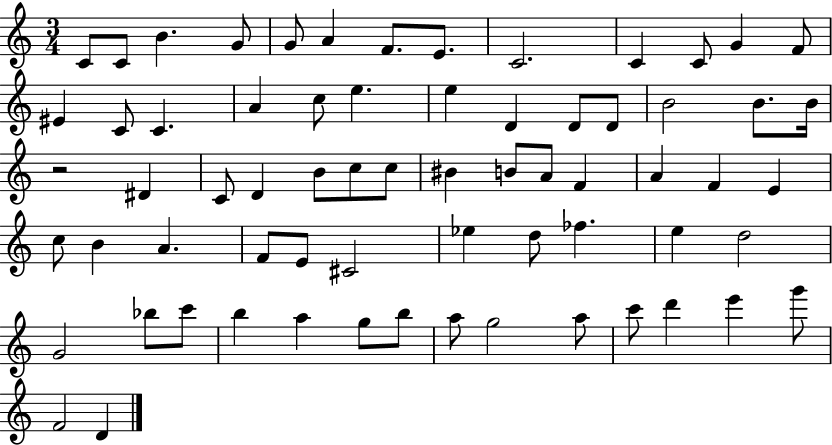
{
  \clef treble
  \numericTimeSignature
  \time 3/4
  \key c \major
  c'8 c'8 b'4. g'8 | g'8 a'4 f'8. e'8. | c'2. | c'4 c'8 g'4 f'8 | \break eis'4 c'8 c'4. | a'4 c''8 e''4. | e''4 d'4 d'8 d'8 | b'2 b'8. b'16 | \break r2 dis'4 | c'8 d'4 b'8 c''8 c''8 | bis'4 b'8 a'8 f'4 | a'4 f'4 e'4 | \break c''8 b'4 a'4. | f'8 e'8 cis'2 | ees''4 d''8 fes''4. | e''4 d''2 | \break g'2 bes''8 c'''8 | b''4 a''4 g''8 b''8 | a''8 g''2 a''8 | c'''8 d'''4 e'''4 g'''8 | \break f'2 d'4 | \bar "|."
}